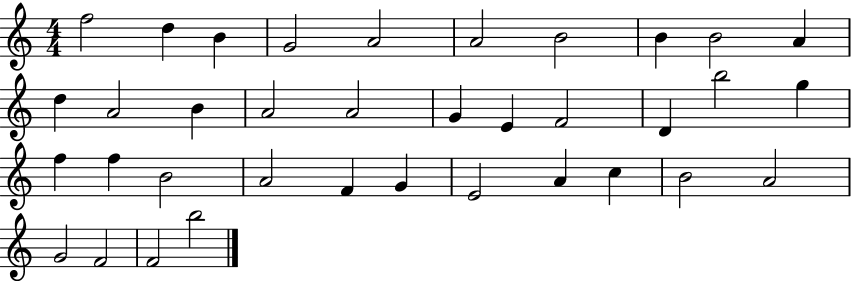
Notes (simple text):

F5/h D5/q B4/q G4/h A4/h A4/h B4/h B4/q B4/h A4/q D5/q A4/h B4/q A4/h A4/h G4/q E4/q F4/h D4/q B5/h G5/q F5/q F5/q B4/h A4/h F4/q G4/q E4/h A4/q C5/q B4/h A4/h G4/h F4/h F4/h B5/h